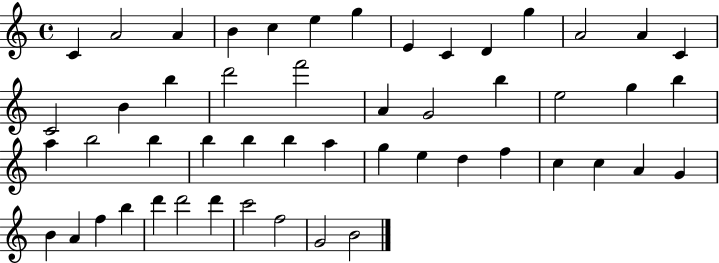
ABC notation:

X:1
T:
M:C
L:1/8
K:C
C2 A4 A2 | B2 c2 e2 g2 | E2 C2 D2 g2 | A4 A2 C2 |
C4 B2 b2 | d'4 f'4 | A2 G4 b2 | e4 g2 b2 |
a2 b4 b2 | b2 b2 b2 a2 | g2 e2 d2 f2 | c2 c2 A2 G2 |
B2 A2 f2 b2 | d'2 d'4 d'2 | c'4 f4 | G4 B4 |]